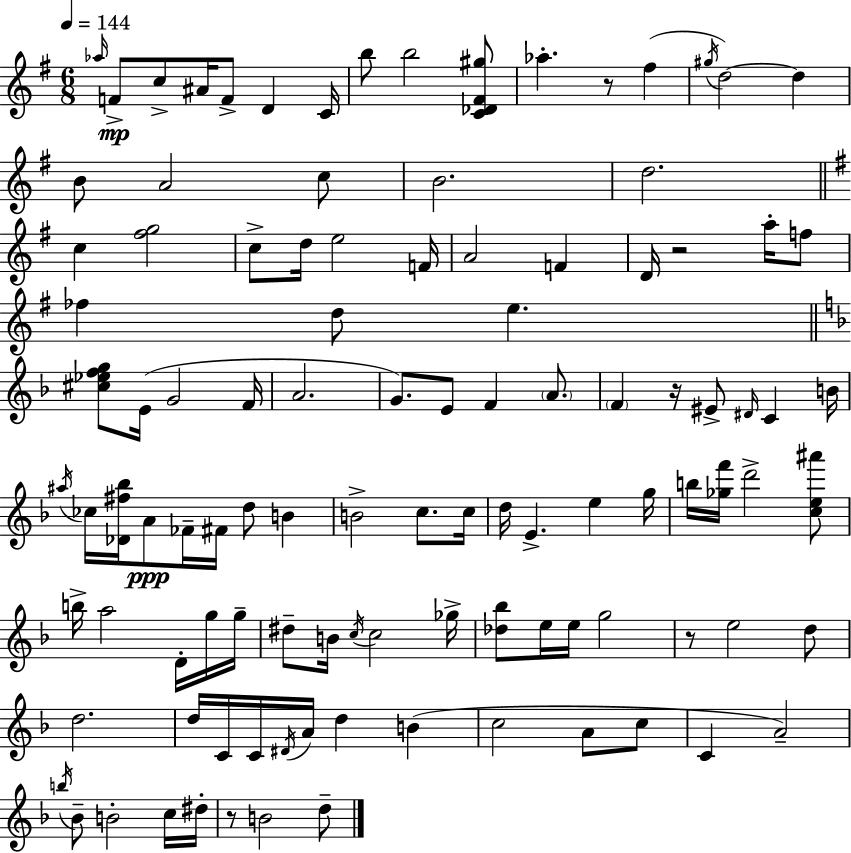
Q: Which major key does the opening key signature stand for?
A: G major